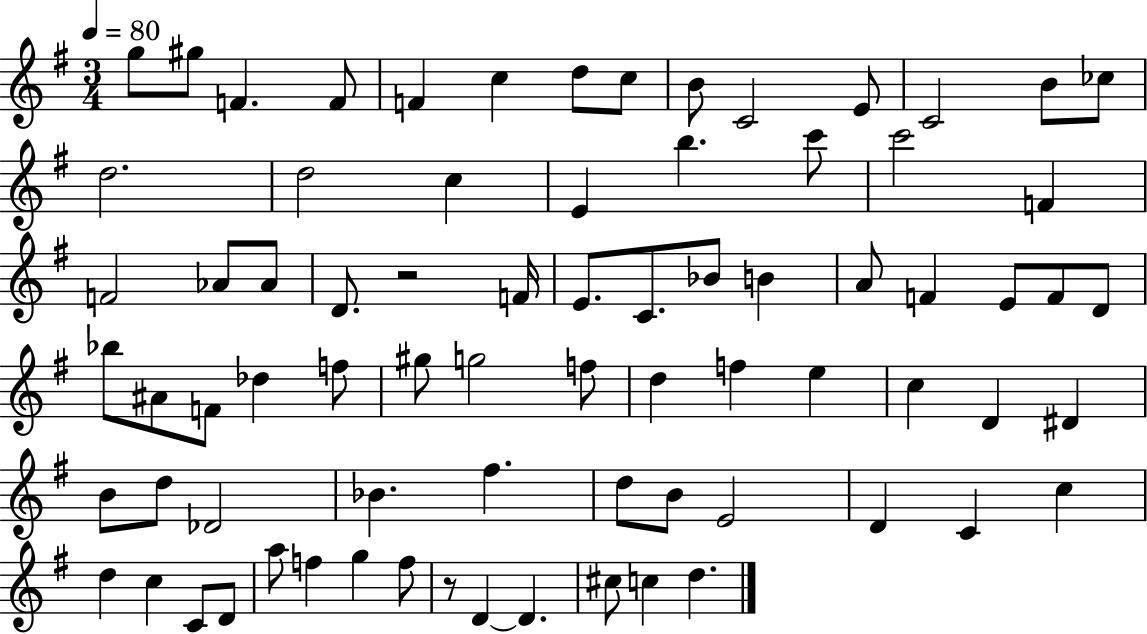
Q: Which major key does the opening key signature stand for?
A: G major